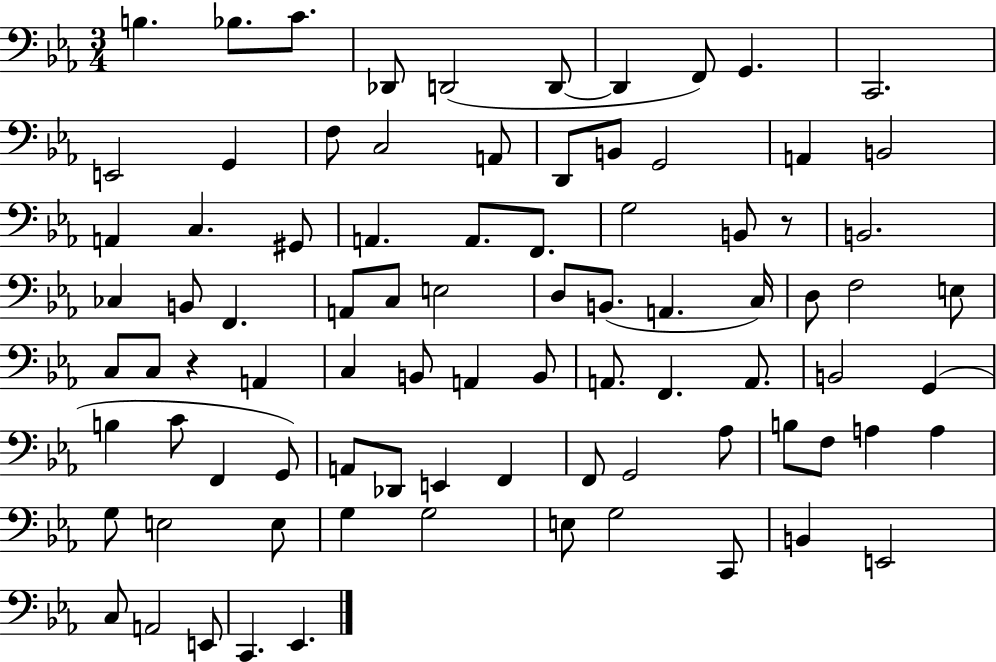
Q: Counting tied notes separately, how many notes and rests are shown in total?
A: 86